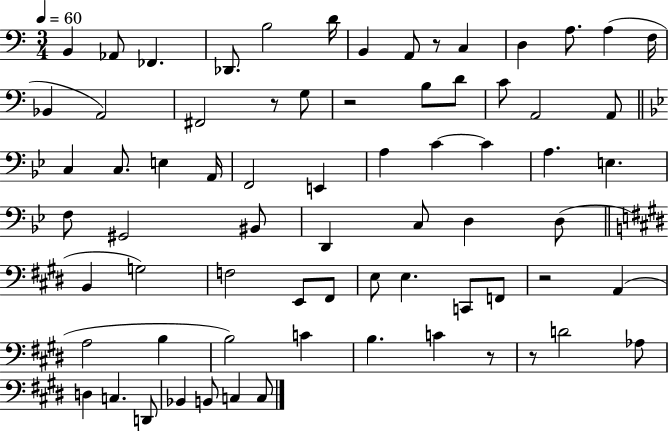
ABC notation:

X:1
T:
M:3/4
L:1/8
Q:1/4=60
K:C clef=bass
B,,2 _A,, _F,,3 | _D,,3/2 B,4 =D/2 | B,,2 A,, z C,2 | D,2 A,3/2 (A,2 F,/2 |
_B,,2 A,,4) | ^F,,4 z G, | z4 B, D | C A,,4 A,, ||
K:Bb clef=bass
C,2 C,3/2 =E,2 A,,/2 | F,,4 =E,,2 | A,2 C2- C2 | A,3 =E,3 |
F, ^G,,4 ^B,, | D,,2 C, D,2 (D, ||
K:E clef=bass
B,,2 =G,4) | =F,4 E,, ^F,, | E, E,3 =C,, =F,, | z4 (A,,2 |
A,4 B,2 | B,4) =C2 | B,3 =C2 z | z =D4 _A, |
=D,2 =C,3 =D,, | _B,,2 =B,, =C,2 =C, |]